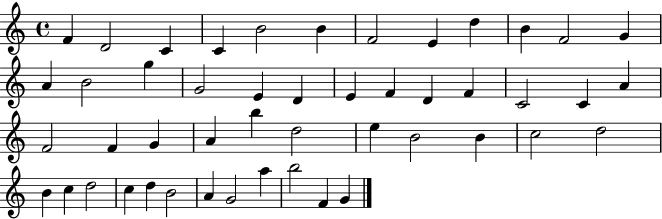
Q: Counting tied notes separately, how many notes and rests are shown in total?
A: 48